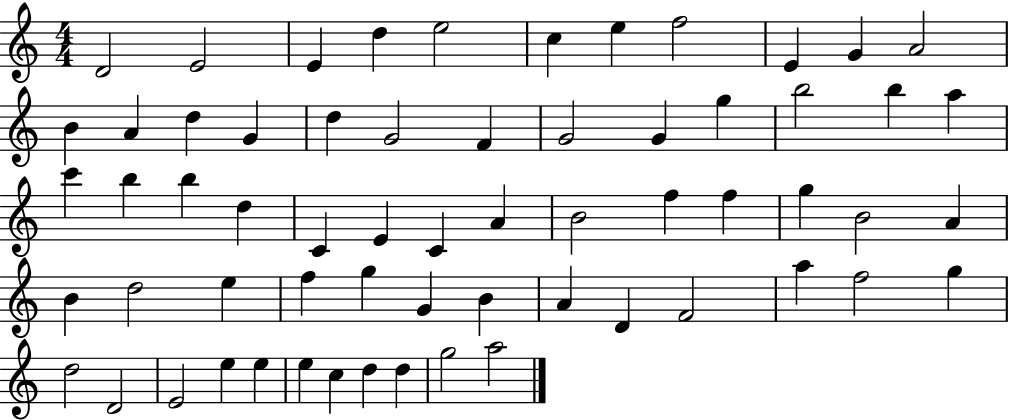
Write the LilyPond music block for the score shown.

{
  \clef treble
  \numericTimeSignature
  \time 4/4
  \key c \major
  d'2 e'2 | e'4 d''4 e''2 | c''4 e''4 f''2 | e'4 g'4 a'2 | \break b'4 a'4 d''4 g'4 | d''4 g'2 f'4 | g'2 g'4 g''4 | b''2 b''4 a''4 | \break c'''4 b''4 b''4 d''4 | c'4 e'4 c'4 a'4 | b'2 f''4 f''4 | g''4 b'2 a'4 | \break b'4 d''2 e''4 | f''4 g''4 g'4 b'4 | a'4 d'4 f'2 | a''4 f''2 g''4 | \break d''2 d'2 | e'2 e''4 e''4 | e''4 c''4 d''4 d''4 | g''2 a''2 | \break \bar "|."
}